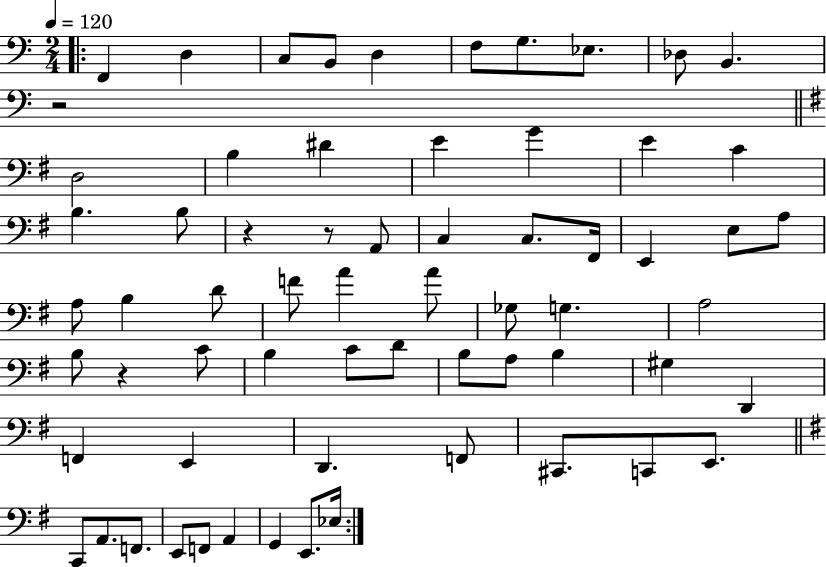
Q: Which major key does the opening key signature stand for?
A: C major